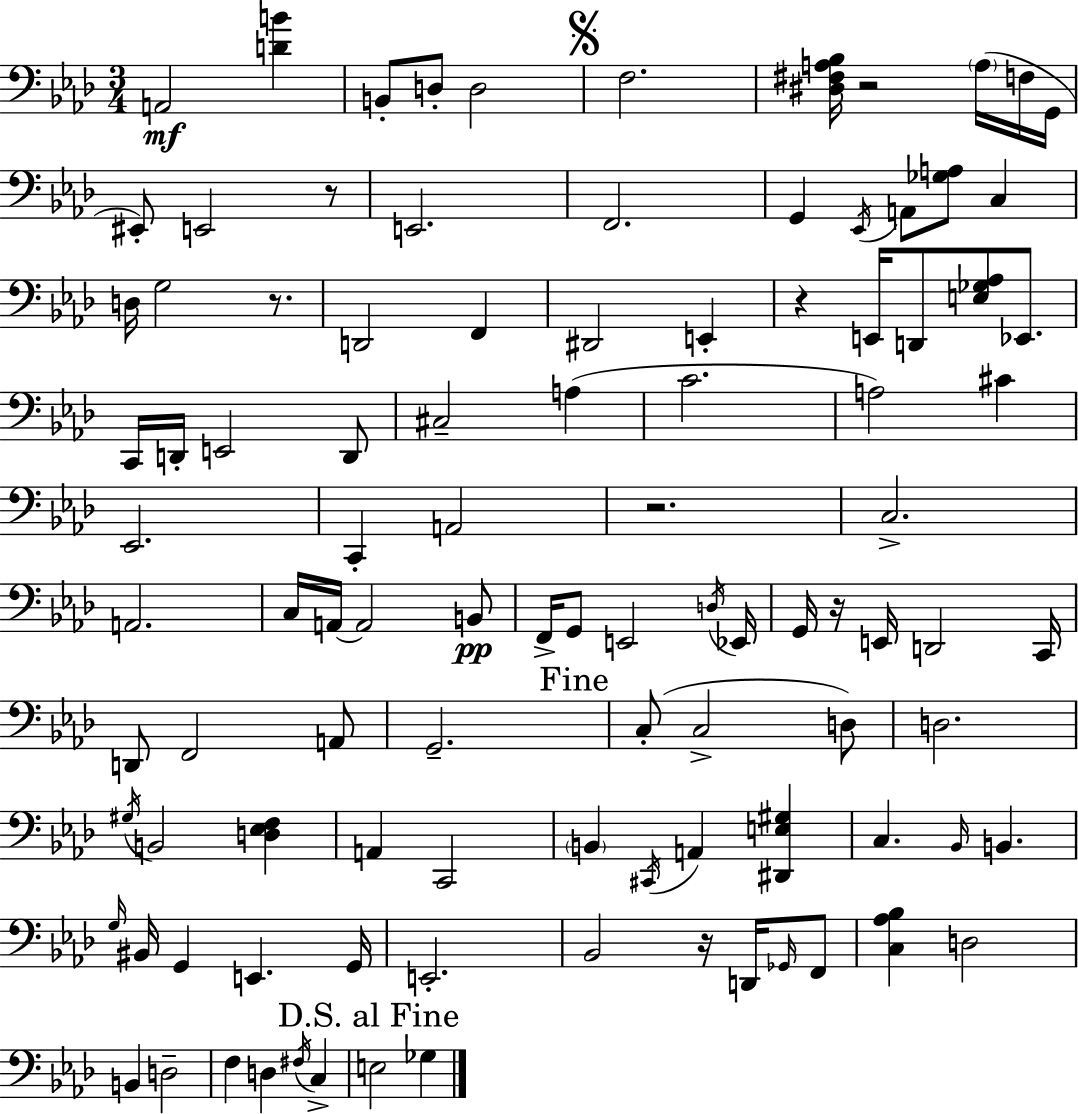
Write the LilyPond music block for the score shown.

{
  \clef bass
  \numericTimeSignature
  \time 3/4
  \key aes \major
  a,2\mf <d' b'>4 | b,8-. d8-. d2 | \mark \markup { \musicglyph "scripts.segno" } f2. | <dis fis a bes>16 r2 \parenthesize a16( f16 g,16 | \break eis,8-.) e,2 r8 | e,2. | f,2. | g,4 \acciaccatura { ees,16 } a,8 <ges a>8 c4 | \break d16 g2 r8. | d,2 f,4 | dis,2 e,4-. | r4 e,16 d,8 <e ges aes>8 ees,8. | \break c,16 d,16-. e,2 d,8 | cis2-- a4( | c'2. | a2) cis'4 | \break ees,2. | c,4-. a,2 | r2. | c2.-> | \break a,2. | c16 a,16~ a,2 b,8\pp | f,16-> g,8 e,2 \acciaccatura { d16 } ees,16 | g,16 r16 e,16 d,2 c,16 | \break d,8 f,2 a,8 | g,2.-- | \once \override Score.RehearsalMark.break-visibility = #begin-of-line-invisible \once \override Score.RehearsalMark.self-alignment-X = #RIGHT \mark "Fine" c8-.( c2-> d8) | d2. | \break \acciaccatura { gis16 } b,2 <d ees f>4 | a,4 c,2 | \parenthesize b,4 \acciaccatura { cis,16 } a,4 <dis, e gis>4 | c4. \grace { bes,16 } b,4. | \break \grace { g16 } bis,16 g,4 e,4. g,16 | e,2.-. | bes,2 r16 d,16 \grace { ges,16 } f,8 | <c aes bes>4 d2 | \break b,4 d2-- | f4 d4 \acciaccatura { fis16 } c4-> | e2 ges4 | \once \override Score.RehearsalMark.break-visibility = #begin-of-line-invisible \once \override Score.RehearsalMark.self-alignment-X = #RIGHT \mark "D.S. al Fine" \bar "|."
}